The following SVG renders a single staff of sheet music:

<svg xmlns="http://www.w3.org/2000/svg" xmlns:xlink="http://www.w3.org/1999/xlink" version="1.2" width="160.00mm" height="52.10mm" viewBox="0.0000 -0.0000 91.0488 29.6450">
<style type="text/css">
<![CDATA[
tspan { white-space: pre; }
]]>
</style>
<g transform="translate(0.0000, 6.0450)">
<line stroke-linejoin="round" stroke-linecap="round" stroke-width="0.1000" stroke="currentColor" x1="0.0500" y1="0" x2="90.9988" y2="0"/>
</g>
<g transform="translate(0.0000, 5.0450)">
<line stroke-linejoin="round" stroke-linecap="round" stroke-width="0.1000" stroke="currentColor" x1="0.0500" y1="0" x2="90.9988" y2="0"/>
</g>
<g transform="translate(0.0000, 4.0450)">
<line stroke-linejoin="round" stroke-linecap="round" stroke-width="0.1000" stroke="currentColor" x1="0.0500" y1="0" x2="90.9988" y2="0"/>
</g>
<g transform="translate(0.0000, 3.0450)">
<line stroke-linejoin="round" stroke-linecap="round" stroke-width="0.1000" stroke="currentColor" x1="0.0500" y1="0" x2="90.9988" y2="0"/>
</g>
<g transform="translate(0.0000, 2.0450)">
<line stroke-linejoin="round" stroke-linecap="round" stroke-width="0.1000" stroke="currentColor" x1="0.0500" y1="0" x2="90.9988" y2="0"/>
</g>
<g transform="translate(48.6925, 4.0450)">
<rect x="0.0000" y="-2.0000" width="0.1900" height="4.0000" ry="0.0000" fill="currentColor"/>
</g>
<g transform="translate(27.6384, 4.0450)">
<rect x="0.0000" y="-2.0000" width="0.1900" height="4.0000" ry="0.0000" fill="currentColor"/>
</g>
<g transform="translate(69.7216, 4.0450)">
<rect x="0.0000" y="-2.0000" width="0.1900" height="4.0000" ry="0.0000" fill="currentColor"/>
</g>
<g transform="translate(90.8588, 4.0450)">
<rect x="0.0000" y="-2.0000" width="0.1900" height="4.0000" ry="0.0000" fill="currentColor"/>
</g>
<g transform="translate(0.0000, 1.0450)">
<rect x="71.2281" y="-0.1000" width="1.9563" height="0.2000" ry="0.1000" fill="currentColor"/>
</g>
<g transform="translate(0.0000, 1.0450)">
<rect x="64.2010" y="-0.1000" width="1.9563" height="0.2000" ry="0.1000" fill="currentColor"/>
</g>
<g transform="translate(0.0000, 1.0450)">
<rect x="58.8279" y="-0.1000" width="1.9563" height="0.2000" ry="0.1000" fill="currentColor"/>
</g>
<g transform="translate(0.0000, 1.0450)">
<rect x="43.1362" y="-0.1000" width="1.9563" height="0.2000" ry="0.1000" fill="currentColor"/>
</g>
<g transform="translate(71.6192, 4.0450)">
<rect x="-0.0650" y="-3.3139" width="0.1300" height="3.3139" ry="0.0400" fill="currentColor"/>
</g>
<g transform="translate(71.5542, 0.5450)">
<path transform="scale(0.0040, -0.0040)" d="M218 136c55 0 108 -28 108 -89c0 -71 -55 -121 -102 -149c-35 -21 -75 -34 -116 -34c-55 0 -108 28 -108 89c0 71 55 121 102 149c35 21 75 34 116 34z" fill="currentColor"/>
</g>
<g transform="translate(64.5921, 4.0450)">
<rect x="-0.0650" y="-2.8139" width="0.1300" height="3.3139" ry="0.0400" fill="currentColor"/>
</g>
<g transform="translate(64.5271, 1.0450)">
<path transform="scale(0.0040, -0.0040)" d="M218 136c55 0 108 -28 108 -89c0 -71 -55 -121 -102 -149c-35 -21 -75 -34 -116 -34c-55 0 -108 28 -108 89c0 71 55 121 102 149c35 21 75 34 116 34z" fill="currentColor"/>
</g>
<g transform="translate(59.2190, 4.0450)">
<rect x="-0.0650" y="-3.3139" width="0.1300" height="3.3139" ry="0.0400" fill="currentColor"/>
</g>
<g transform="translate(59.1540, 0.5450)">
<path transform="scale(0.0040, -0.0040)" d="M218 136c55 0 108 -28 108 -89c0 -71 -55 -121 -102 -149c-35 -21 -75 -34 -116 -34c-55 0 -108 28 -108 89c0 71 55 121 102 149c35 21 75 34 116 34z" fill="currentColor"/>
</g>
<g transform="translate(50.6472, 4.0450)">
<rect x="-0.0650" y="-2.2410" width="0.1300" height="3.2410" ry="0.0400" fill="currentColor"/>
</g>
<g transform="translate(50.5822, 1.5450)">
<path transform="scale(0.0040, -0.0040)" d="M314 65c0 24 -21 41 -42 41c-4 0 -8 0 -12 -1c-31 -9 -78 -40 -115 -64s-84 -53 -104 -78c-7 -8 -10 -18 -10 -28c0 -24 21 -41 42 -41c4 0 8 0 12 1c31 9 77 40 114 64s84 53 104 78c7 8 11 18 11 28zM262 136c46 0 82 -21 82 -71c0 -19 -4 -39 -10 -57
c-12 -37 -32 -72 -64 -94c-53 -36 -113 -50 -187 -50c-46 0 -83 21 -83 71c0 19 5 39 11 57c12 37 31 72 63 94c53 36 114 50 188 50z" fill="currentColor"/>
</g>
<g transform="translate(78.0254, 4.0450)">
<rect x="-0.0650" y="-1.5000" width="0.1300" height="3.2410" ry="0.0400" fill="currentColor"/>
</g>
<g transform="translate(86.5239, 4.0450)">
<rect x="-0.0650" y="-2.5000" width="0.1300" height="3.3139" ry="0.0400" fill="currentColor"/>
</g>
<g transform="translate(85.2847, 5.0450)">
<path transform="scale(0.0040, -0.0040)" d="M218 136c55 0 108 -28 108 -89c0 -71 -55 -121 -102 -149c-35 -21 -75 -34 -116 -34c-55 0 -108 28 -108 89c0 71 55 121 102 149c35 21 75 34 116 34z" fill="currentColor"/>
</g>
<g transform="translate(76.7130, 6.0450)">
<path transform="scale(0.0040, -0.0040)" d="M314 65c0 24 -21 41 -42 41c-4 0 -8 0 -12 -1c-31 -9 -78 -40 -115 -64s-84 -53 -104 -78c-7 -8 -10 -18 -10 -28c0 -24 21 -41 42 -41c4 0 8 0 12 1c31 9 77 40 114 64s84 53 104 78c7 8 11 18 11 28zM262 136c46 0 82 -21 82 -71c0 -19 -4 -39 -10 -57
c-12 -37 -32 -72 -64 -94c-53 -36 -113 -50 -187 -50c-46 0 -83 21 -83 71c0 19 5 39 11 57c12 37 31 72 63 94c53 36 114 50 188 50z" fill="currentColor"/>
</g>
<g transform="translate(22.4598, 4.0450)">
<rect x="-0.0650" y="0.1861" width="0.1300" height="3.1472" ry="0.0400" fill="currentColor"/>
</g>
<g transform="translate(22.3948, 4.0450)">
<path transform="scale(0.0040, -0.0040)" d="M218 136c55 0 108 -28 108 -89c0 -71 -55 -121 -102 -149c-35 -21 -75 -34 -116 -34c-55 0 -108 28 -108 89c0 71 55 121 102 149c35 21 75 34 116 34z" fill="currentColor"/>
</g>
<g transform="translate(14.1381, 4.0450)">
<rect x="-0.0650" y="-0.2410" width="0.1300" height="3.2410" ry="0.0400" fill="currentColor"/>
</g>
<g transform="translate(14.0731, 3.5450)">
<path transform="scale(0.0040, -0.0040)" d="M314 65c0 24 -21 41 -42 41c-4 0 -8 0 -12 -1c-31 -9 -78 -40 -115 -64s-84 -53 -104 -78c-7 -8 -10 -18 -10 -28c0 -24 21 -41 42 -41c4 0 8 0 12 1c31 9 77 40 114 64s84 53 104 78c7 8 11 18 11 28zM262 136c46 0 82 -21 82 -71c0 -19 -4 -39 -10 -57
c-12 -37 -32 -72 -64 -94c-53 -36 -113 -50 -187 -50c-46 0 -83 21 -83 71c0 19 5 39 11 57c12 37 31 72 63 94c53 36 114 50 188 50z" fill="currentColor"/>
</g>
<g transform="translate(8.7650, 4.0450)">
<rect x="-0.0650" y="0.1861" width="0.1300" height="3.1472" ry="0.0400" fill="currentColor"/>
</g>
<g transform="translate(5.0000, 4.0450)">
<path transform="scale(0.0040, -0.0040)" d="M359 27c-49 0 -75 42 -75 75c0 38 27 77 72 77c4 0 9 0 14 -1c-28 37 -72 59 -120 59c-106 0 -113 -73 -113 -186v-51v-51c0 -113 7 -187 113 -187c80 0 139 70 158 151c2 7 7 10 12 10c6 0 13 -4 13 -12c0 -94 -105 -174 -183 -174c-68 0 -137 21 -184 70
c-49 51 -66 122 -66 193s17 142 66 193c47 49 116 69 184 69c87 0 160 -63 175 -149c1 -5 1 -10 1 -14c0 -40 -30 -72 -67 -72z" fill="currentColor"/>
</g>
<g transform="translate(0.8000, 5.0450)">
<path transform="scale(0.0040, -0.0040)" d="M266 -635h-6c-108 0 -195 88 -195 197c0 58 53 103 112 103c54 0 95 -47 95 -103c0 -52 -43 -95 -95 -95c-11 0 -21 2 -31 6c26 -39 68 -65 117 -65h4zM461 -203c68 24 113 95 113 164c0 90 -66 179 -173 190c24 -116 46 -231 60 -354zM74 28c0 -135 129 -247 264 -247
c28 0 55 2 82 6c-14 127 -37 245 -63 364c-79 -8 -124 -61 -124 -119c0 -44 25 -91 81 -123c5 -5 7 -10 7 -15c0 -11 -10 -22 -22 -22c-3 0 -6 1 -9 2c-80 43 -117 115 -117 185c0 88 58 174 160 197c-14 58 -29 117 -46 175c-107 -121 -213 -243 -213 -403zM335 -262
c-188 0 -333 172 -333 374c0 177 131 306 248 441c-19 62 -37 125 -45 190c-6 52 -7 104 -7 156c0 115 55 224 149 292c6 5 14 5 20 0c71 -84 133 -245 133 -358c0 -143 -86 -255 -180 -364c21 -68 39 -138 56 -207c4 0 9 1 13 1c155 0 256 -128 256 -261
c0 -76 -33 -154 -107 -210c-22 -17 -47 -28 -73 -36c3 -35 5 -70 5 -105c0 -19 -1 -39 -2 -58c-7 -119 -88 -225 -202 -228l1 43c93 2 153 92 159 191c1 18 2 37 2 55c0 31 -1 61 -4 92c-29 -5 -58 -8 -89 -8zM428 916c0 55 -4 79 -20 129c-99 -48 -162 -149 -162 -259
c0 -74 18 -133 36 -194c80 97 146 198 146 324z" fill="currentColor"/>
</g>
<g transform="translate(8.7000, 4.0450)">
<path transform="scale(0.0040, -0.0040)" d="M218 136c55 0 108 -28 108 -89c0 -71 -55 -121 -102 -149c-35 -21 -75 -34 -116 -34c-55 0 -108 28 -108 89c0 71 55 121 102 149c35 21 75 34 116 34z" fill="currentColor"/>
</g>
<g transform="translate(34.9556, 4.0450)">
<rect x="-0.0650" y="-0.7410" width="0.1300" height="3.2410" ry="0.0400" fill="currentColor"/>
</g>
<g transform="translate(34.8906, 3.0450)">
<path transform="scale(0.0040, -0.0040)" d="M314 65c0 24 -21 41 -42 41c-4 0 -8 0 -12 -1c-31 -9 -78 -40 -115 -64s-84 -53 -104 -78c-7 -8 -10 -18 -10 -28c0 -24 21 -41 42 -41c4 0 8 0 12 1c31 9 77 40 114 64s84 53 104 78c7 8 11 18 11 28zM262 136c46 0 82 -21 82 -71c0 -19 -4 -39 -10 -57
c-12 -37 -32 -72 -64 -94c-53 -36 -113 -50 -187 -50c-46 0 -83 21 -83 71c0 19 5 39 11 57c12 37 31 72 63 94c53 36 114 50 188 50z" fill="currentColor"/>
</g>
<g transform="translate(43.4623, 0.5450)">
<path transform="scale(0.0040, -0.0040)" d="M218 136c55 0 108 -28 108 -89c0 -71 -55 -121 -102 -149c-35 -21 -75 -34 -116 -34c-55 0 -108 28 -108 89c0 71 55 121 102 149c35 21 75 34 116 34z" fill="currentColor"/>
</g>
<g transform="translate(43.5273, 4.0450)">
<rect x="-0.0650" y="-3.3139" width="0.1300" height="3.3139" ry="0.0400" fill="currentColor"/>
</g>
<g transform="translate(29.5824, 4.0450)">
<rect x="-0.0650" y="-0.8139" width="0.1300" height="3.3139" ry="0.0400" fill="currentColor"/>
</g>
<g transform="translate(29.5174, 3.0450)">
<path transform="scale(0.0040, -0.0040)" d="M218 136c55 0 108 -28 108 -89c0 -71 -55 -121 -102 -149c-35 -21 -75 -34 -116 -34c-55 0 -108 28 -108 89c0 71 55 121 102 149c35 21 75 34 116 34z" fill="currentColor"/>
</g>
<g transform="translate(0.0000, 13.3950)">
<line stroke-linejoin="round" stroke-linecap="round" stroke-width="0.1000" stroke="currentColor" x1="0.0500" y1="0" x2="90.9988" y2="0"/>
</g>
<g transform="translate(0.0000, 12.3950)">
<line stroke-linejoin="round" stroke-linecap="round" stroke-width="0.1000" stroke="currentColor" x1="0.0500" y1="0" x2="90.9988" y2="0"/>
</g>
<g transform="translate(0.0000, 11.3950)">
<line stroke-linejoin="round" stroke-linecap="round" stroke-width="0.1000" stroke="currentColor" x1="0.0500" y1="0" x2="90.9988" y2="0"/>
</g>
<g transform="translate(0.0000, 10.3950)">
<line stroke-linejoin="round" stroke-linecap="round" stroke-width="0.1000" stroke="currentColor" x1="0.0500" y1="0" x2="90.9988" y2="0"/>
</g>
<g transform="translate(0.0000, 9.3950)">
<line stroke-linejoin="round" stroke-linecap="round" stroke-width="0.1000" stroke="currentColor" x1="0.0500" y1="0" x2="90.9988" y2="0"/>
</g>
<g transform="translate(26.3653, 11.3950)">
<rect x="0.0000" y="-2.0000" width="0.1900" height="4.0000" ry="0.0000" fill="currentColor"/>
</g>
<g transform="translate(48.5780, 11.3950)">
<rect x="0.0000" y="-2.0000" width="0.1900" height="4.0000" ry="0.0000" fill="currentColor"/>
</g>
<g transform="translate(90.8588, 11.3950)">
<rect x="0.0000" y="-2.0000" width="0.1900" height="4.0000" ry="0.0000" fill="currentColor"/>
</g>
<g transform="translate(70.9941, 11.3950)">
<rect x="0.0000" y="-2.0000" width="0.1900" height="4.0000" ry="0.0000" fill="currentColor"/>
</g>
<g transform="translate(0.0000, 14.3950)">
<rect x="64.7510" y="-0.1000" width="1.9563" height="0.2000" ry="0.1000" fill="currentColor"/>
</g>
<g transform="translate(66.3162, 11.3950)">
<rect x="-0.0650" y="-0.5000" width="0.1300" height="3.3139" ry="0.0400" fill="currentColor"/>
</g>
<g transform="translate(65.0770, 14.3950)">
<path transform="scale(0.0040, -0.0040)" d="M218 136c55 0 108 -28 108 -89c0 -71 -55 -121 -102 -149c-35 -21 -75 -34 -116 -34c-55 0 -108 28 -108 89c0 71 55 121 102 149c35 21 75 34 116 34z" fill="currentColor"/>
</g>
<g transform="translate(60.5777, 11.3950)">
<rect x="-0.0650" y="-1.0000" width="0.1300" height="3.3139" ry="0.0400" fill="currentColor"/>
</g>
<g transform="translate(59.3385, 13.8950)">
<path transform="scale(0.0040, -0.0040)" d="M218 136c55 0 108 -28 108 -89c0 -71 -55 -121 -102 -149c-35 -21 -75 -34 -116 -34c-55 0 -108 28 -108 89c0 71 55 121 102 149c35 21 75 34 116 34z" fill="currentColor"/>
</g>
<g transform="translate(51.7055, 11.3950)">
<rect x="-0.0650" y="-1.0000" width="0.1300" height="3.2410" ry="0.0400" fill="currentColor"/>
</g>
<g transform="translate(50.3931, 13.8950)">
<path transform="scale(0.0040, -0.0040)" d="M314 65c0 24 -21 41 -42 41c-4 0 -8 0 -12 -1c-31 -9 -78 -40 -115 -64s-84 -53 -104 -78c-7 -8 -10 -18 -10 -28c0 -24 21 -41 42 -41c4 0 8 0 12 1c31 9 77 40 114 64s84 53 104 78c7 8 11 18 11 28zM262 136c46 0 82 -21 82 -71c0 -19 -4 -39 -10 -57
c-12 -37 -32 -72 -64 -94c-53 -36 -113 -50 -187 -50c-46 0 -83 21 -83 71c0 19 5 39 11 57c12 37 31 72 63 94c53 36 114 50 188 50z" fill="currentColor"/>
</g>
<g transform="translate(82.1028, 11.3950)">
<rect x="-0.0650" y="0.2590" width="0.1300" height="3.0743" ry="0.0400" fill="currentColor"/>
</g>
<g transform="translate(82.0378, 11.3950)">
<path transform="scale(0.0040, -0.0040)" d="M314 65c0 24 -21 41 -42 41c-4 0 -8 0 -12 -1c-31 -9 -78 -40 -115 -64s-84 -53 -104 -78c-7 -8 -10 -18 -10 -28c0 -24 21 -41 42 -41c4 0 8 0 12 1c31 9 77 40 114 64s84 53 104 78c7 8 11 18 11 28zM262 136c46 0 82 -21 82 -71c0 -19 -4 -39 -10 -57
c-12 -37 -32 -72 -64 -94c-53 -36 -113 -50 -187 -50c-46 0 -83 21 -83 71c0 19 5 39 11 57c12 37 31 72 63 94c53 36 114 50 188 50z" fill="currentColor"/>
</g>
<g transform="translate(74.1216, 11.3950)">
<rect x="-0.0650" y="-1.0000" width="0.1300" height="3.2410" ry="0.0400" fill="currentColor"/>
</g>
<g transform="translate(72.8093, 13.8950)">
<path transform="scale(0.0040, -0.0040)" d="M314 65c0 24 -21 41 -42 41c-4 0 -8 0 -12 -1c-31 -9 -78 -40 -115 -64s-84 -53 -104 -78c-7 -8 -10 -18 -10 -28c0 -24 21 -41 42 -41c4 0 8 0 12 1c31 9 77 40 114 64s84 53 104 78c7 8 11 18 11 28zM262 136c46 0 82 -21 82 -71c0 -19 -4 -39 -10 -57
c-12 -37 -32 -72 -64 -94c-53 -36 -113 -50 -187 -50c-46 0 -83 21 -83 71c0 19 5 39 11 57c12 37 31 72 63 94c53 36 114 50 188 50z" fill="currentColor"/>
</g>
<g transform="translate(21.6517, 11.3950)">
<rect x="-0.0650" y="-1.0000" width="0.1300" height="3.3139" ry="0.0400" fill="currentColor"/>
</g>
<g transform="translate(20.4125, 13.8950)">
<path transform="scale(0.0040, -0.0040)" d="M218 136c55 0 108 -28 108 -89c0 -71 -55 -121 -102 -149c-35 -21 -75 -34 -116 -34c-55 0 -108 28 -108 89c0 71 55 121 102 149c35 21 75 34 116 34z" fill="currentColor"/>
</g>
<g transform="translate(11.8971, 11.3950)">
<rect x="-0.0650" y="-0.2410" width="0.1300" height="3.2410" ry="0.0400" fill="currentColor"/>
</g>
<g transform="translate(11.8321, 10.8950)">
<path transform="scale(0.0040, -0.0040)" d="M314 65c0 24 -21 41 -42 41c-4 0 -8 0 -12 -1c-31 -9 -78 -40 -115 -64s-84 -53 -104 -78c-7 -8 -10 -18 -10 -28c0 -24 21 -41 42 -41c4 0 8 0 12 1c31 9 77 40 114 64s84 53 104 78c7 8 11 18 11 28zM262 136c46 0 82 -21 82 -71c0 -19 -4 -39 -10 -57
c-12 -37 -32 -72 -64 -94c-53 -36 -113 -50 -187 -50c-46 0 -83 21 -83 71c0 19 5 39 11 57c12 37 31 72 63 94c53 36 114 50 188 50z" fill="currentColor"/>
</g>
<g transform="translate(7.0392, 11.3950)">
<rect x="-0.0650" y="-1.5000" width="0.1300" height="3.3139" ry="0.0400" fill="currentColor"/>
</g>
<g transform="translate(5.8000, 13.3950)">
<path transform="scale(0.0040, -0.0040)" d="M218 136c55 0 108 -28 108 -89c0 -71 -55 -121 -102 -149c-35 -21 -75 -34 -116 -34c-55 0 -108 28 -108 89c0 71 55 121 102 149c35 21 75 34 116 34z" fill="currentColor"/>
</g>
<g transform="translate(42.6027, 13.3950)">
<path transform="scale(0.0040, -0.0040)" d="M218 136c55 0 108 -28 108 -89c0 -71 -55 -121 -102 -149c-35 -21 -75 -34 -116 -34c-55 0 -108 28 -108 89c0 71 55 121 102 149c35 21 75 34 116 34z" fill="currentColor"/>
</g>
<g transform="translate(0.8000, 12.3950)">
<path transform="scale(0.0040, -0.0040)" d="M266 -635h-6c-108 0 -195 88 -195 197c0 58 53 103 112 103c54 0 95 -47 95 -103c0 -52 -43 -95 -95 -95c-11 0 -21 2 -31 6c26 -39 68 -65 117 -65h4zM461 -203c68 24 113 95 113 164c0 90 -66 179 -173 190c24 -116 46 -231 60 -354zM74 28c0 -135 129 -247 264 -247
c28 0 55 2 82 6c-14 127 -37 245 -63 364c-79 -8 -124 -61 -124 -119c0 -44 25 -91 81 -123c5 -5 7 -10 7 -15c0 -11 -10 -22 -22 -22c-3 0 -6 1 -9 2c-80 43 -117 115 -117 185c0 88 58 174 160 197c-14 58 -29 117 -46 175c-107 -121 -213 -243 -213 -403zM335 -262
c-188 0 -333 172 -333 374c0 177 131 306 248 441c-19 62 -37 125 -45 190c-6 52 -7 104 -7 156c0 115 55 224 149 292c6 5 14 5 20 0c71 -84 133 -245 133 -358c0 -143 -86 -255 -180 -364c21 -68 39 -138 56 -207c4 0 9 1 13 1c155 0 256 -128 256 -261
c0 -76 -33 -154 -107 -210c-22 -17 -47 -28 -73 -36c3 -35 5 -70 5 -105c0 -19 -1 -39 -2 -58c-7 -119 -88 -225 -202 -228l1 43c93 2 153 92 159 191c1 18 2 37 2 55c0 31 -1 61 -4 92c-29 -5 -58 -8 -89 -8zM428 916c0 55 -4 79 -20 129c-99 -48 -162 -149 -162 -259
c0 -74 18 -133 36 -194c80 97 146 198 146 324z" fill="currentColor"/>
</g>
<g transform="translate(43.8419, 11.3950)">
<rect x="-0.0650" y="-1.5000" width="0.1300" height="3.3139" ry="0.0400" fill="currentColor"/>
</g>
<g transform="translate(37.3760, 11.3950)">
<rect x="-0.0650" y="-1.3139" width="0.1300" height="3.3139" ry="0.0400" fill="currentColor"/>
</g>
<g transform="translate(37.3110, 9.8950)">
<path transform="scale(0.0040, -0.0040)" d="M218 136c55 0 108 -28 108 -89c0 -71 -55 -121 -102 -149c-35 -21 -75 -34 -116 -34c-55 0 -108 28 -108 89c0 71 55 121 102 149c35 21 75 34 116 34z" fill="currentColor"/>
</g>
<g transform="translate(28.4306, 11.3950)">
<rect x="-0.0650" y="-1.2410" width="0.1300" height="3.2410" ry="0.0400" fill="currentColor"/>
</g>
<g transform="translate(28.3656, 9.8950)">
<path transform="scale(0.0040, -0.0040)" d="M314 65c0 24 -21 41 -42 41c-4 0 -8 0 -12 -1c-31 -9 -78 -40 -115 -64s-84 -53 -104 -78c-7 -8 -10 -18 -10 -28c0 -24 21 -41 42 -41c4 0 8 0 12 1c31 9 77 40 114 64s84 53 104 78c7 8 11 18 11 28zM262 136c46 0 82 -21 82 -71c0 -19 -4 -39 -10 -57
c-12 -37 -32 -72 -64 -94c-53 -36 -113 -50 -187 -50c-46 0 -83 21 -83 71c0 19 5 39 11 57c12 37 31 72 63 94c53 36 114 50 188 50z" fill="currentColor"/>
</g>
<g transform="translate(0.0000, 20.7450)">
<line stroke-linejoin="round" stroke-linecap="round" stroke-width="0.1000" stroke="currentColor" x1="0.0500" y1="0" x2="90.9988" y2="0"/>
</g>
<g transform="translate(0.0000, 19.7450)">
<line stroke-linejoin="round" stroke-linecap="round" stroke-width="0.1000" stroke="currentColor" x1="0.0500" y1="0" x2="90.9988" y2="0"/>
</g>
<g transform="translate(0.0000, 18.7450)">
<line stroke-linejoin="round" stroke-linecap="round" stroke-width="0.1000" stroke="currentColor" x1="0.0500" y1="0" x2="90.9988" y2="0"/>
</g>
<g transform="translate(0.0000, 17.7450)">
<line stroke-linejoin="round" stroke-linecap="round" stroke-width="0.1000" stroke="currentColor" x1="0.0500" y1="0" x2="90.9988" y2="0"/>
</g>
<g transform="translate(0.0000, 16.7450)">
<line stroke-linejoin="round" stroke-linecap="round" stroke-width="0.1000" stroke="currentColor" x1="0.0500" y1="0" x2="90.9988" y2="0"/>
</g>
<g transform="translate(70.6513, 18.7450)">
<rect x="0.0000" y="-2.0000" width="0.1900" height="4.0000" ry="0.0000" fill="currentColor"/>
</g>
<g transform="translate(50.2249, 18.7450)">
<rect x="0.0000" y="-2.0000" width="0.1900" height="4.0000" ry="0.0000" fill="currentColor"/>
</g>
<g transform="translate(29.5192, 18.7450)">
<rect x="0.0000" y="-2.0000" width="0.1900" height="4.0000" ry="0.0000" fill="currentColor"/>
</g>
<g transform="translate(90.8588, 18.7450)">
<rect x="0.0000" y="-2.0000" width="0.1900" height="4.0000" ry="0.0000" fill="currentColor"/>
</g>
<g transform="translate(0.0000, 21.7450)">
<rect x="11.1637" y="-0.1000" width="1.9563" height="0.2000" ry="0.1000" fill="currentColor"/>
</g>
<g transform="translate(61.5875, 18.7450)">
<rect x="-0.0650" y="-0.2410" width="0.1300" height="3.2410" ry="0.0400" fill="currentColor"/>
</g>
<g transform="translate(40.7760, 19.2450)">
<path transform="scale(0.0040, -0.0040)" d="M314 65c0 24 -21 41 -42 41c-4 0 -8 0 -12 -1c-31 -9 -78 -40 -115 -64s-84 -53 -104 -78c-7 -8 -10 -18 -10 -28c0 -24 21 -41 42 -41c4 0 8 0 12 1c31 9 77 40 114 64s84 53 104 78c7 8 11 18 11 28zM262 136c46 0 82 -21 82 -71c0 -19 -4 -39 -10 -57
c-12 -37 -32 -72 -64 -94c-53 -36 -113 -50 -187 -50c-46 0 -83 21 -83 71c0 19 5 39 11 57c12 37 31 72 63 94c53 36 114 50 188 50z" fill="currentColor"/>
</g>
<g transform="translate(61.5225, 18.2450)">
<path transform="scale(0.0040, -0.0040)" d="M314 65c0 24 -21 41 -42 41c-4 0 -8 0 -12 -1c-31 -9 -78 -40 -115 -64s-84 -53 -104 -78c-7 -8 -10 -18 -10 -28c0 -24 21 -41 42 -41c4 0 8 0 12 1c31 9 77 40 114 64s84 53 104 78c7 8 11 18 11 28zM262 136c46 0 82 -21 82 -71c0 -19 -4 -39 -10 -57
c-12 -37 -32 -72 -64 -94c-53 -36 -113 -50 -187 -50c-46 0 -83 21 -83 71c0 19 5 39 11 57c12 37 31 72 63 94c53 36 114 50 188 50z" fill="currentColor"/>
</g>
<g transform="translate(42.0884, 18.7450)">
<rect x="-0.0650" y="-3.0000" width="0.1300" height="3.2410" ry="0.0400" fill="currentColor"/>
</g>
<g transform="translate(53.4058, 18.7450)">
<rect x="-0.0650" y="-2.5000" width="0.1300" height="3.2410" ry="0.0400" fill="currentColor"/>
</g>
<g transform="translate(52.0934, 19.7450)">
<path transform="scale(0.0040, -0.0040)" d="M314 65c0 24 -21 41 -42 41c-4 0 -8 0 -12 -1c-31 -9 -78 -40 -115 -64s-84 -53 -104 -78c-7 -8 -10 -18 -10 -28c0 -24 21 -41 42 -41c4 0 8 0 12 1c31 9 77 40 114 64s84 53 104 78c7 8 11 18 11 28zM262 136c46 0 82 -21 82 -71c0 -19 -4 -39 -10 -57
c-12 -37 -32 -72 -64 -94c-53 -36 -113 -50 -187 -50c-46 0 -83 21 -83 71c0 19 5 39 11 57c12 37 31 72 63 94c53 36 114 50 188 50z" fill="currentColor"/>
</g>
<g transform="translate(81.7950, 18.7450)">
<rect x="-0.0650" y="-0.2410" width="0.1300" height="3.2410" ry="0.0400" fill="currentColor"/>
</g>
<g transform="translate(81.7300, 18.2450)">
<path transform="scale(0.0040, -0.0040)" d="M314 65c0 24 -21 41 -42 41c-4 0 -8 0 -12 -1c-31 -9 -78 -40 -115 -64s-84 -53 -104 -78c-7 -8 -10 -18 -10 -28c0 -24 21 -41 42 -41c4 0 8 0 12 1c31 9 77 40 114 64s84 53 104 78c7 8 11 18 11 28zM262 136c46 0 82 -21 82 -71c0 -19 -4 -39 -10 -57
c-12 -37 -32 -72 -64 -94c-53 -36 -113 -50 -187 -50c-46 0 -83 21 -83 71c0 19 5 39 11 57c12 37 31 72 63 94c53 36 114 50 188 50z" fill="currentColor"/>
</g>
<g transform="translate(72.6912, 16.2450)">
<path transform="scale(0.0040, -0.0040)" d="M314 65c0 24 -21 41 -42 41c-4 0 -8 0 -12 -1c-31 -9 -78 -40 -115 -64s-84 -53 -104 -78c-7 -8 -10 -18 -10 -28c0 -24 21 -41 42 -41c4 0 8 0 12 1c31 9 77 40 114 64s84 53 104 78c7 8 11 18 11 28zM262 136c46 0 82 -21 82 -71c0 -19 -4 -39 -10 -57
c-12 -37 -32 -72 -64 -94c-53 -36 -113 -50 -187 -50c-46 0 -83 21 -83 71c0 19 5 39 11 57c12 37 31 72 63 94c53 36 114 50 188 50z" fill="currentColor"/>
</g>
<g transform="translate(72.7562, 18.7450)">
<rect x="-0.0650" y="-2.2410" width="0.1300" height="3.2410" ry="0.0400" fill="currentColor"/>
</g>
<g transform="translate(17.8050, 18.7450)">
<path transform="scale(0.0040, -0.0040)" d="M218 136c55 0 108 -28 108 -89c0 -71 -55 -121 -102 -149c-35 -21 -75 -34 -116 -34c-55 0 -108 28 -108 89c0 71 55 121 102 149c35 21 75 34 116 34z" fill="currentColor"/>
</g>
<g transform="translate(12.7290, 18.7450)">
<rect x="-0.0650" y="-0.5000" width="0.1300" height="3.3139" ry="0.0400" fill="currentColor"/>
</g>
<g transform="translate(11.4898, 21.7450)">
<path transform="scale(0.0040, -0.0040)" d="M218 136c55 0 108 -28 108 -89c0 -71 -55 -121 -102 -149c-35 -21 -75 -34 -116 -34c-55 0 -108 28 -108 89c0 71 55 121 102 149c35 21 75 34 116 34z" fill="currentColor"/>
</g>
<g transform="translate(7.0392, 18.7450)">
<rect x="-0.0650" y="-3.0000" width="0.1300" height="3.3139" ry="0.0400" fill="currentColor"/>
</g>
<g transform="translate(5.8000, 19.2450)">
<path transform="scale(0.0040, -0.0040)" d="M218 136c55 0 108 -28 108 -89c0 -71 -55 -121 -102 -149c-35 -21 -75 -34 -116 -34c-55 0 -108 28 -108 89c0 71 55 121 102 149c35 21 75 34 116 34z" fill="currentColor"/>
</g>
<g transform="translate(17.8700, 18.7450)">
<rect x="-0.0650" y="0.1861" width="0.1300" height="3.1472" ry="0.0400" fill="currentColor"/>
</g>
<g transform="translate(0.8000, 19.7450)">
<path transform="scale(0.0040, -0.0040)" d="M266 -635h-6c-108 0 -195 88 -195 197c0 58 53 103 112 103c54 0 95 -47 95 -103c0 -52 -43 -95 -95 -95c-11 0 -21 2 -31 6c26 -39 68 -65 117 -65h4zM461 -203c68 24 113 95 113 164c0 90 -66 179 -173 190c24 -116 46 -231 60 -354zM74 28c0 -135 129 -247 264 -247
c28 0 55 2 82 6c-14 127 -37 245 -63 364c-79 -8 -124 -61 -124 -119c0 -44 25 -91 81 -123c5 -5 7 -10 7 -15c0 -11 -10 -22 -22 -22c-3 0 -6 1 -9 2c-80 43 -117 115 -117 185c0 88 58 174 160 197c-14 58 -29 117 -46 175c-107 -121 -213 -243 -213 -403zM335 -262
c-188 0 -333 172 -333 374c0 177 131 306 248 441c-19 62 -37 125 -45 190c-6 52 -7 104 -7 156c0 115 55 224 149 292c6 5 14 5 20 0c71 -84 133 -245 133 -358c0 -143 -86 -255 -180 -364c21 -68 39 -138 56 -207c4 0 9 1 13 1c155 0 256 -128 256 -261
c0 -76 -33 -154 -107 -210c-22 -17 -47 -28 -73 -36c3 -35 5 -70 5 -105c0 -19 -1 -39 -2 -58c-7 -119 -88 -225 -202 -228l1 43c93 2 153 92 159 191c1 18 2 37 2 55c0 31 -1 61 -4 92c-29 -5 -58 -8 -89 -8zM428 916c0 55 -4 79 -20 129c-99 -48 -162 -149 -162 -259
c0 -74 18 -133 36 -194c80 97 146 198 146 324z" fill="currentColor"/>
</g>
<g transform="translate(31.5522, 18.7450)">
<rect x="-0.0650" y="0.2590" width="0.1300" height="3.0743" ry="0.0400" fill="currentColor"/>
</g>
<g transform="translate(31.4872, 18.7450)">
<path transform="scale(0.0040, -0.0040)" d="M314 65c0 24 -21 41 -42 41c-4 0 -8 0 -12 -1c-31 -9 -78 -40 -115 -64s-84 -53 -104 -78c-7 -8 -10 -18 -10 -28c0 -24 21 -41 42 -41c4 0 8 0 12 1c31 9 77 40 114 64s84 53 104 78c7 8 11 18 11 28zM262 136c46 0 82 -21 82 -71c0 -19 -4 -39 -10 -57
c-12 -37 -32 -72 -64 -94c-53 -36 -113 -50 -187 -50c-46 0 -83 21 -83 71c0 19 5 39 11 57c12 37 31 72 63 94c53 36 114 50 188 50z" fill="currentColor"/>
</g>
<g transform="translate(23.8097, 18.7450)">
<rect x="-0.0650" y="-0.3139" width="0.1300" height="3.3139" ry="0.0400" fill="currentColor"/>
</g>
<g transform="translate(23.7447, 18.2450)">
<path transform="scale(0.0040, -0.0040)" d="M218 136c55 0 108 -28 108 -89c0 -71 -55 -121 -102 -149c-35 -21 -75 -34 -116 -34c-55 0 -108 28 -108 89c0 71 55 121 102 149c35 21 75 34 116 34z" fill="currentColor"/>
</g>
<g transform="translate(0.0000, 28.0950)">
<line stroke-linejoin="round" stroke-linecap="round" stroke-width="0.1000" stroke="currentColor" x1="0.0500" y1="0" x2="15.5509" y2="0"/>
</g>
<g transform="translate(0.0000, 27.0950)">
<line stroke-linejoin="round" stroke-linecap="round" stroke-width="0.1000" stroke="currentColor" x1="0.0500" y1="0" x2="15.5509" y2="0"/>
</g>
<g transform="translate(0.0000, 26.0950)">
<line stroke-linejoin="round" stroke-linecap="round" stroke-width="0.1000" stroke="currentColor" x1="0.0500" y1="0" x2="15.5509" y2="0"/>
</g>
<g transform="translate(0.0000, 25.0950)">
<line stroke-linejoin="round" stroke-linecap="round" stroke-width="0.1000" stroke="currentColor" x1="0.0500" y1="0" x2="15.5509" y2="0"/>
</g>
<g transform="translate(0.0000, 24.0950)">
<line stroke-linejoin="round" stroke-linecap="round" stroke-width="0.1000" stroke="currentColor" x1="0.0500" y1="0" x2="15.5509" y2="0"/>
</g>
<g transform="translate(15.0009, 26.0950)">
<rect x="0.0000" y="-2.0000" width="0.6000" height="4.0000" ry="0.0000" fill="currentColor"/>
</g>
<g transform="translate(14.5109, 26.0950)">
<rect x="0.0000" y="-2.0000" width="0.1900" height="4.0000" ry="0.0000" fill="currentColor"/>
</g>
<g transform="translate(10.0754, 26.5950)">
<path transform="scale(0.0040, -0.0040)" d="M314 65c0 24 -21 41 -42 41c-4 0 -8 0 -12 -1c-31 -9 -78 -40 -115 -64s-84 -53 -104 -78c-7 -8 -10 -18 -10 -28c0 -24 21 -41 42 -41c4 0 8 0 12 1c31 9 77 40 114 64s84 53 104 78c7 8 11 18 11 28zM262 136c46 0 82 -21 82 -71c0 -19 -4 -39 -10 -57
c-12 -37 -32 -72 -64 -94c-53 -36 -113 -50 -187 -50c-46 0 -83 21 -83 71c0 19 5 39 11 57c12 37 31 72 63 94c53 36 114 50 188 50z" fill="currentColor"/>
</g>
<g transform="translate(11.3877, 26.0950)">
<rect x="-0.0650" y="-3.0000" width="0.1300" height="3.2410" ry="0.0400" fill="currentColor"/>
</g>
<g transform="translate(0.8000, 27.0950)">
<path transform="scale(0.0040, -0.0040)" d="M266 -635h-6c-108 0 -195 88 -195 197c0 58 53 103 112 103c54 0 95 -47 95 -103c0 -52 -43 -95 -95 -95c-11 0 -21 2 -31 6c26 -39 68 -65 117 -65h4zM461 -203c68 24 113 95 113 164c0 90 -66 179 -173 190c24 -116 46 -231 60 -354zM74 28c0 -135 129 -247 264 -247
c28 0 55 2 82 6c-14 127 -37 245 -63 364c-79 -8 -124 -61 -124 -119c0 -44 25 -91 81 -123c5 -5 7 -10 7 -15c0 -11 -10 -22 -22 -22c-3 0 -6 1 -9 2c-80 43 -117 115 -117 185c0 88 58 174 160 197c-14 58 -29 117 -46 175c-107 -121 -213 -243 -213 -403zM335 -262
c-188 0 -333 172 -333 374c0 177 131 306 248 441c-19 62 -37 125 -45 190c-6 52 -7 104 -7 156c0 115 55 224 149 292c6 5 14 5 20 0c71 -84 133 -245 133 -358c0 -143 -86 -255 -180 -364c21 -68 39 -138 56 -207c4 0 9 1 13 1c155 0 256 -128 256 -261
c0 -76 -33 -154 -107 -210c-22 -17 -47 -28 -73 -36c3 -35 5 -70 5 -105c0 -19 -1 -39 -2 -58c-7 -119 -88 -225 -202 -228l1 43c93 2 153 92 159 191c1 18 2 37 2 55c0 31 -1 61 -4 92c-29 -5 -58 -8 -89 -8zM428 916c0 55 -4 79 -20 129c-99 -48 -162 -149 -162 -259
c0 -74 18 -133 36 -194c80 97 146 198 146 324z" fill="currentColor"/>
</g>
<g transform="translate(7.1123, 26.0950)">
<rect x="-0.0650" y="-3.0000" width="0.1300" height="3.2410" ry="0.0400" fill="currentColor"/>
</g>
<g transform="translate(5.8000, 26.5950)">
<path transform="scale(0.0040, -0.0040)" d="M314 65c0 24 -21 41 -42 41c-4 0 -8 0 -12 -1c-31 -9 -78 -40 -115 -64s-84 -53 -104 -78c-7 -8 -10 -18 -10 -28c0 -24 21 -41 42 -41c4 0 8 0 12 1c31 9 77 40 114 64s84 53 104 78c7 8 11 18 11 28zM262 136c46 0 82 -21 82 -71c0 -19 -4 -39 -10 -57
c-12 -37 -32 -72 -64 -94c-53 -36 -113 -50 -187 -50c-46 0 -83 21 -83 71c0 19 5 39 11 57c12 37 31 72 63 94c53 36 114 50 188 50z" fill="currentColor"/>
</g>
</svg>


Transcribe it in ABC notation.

X:1
T:
M:C
L:1/8
K:C
B2 c4 B2 | d2 d4 b2 | g4 b2 a2 | b2 E4 G2 |
E2 c4 D2 | e4 e2 E2 | D4 D2 C2 | D4 B4 |
A2 C2 B2 c2 | B4 A4 | G4 c4 | g4 c4 |
A4 A4 |]